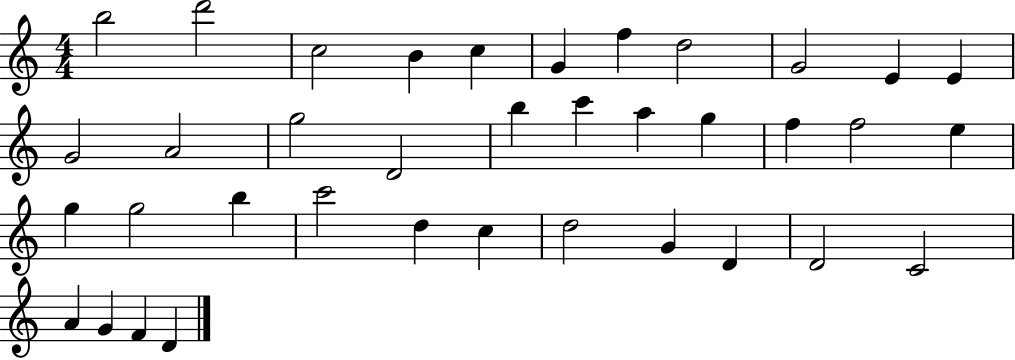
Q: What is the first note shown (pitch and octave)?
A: B5